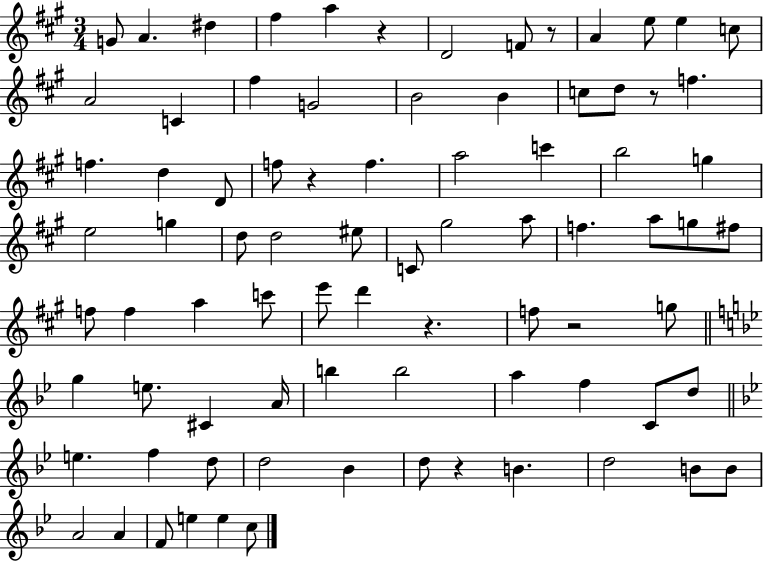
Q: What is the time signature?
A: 3/4